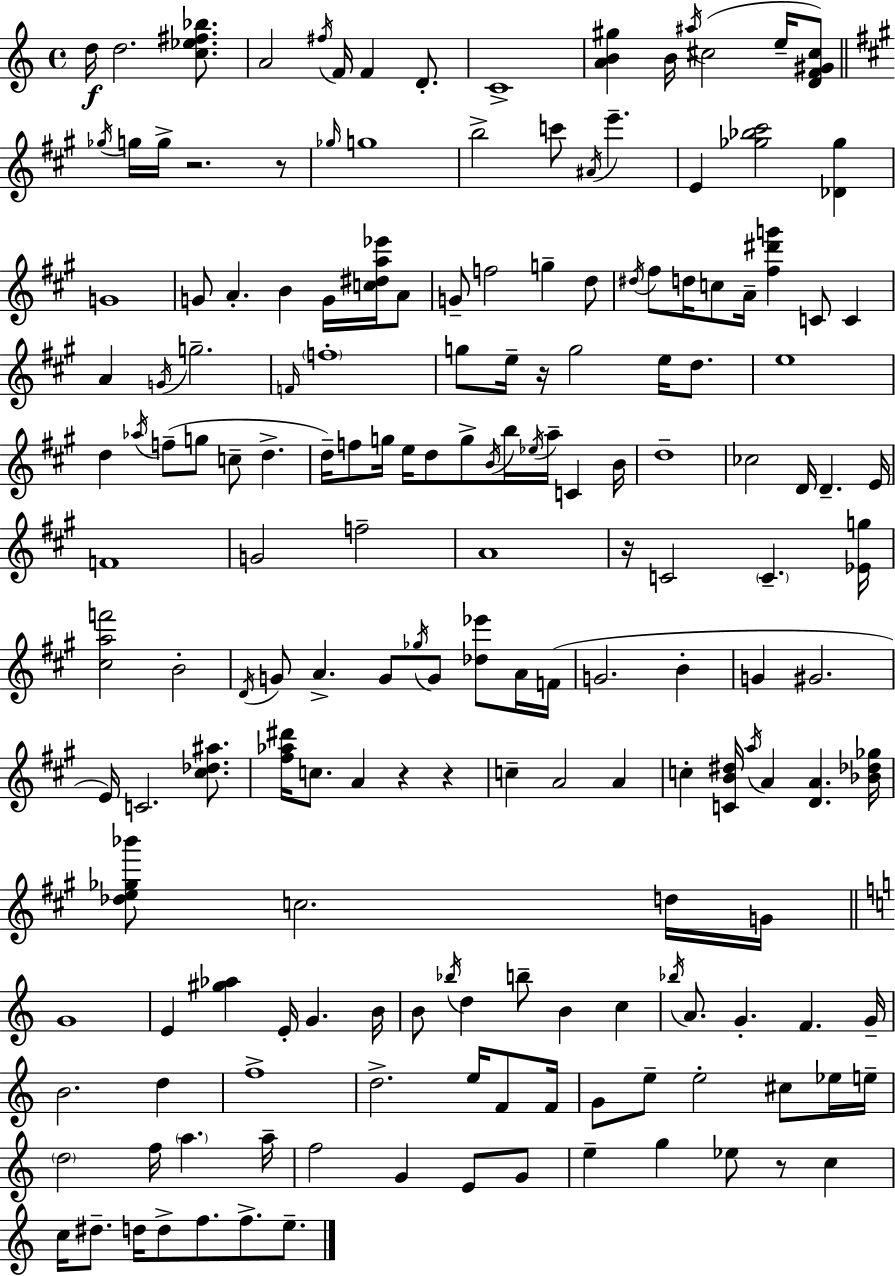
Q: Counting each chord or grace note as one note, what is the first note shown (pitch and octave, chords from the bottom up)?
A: D5